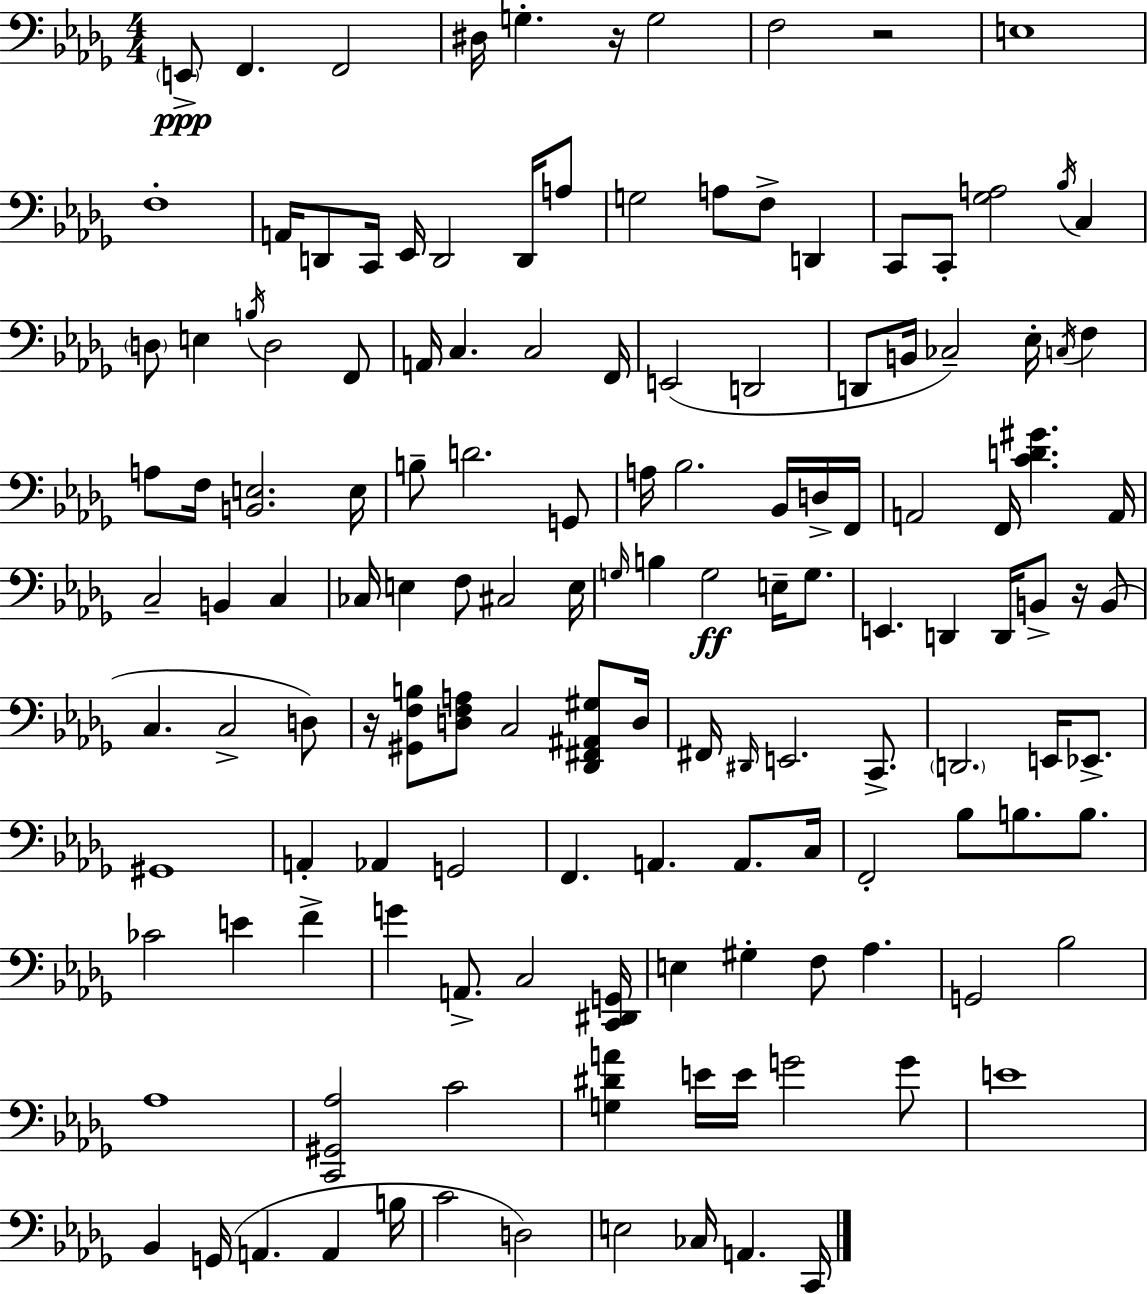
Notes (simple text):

E2/e F2/q. F2/h D#3/s G3/q. R/s G3/h F3/h R/h E3/w F3/w A2/s D2/e C2/s Eb2/s D2/h D2/s A3/e G3/h A3/e F3/e D2/q C2/e C2/e [Gb3,A3]/h {Bb3/s} C3/q D3/e E3/q {B3/s} D3/h F2/e A2/s C3/q. C3/h F2/s E2/h D2/h D2/e B2/s Cb3/h Eb3/s {C3/s} F3/q A3/e F3/s [B2,E3]/h. E3/s B3/e D4/h. G2/e A3/s Bb3/h. Bb2/s D3/s F2/s A2/h F2/s [C4,D4,G#4]/q. A2/s C3/h B2/q C3/q Cb3/s E3/q F3/e C#3/h E3/s {G3/s} B3/q G3/h E3/s G3/e. E2/q. D2/q D2/s B2/e R/s B2/e C3/q. C3/h D3/e R/s [G#2,F3,B3]/e [D3,F3,A3]/e C3/h [Db2,F#2,A#2,G#3]/e D3/s F#2/s {D#2/s} E2/h. C2/e. D2/h. E2/s Eb2/e. G#2/w A2/q Ab2/q G2/h F2/q. A2/q. A2/e. C3/s F2/h Bb3/e B3/e. B3/e. Cb4/h E4/q F4/q G4/q A2/e. C3/h [C2,D#2,G2]/s E3/q G#3/q F3/e Ab3/q. G2/h Bb3/h Ab3/w [C2,G#2,Ab3]/h C4/h [G3,D#4,A4]/q E4/s E4/s G4/h G4/e E4/w Bb2/q G2/s A2/q. A2/q B3/s C4/h D3/h E3/h Cb3/s A2/q. C2/s